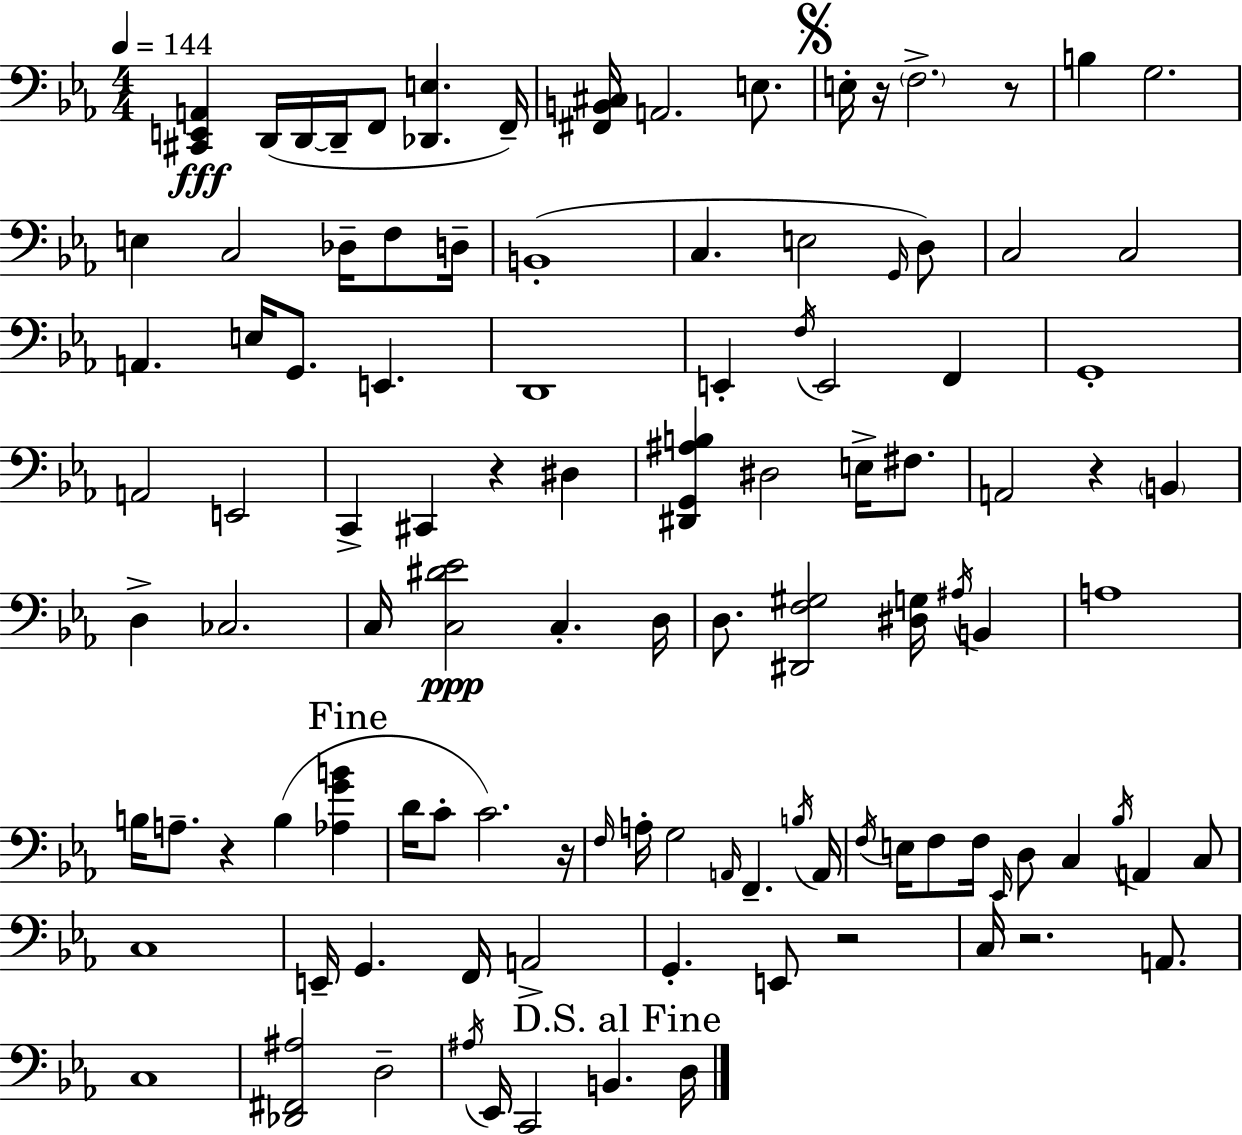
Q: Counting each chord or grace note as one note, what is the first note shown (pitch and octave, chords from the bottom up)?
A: [C#2,E2,A2]